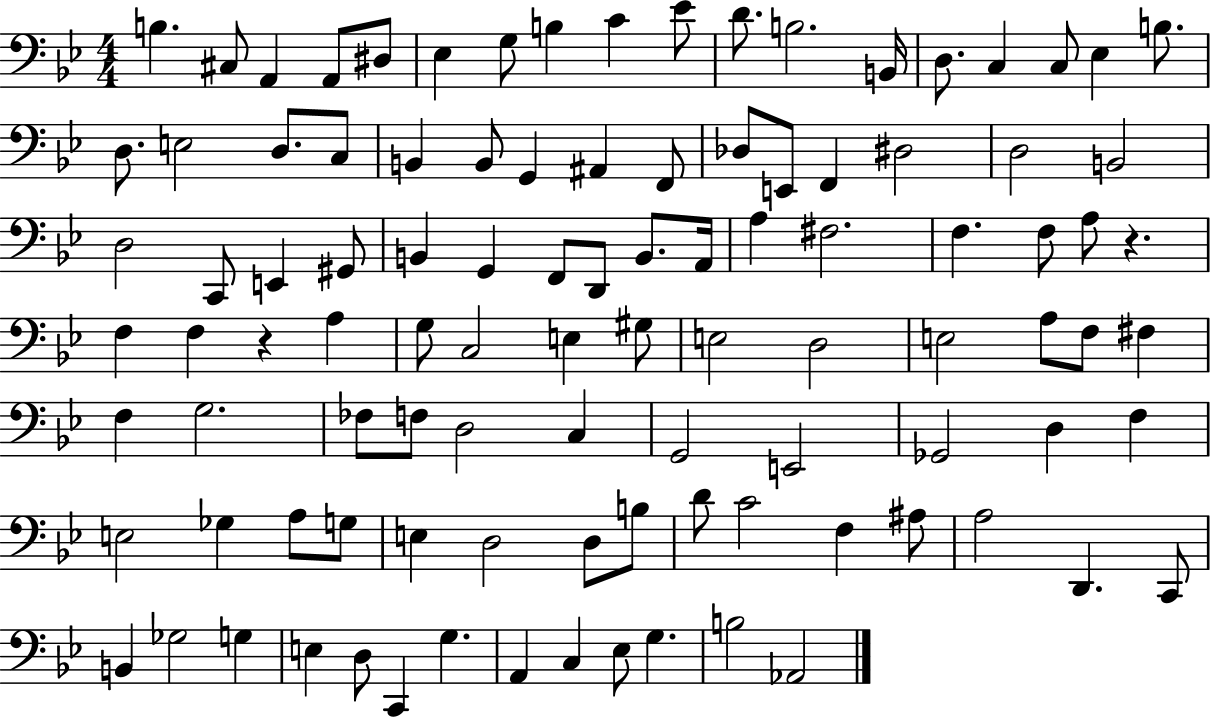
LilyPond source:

{
  \clef bass
  \numericTimeSignature
  \time 4/4
  \key bes \major
  b4. cis8 a,4 a,8 dis8 | ees4 g8 b4 c'4 ees'8 | d'8. b2. b,16 | d8. c4 c8 ees4 b8. | \break d8. e2 d8. c8 | b,4 b,8 g,4 ais,4 f,8 | des8 e,8 f,4 dis2 | d2 b,2 | \break d2 c,8 e,4 gis,8 | b,4 g,4 f,8 d,8 b,8. a,16 | a4 fis2. | f4. f8 a8 r4. | \break f4 f4 r4 a4 | g8 c2 e4 gis8 | e2 d2 | e2 a8 f8 fis4 | \break f4 g2. | fes8 f8 d2 c4 | g,2 e,2 | ges,2 d4 f4 | \break e2 ges4 a8 g8 | e4 d2 d8 b8 | d'8 c'2 f4 ais8 | a2 d,4. c,8 | \break b,4 ges2 g4 | e4 d8 c,4 g4. | a,4 c4 ees8 g4. | b2 aes,2 | \break \bar "|."
}